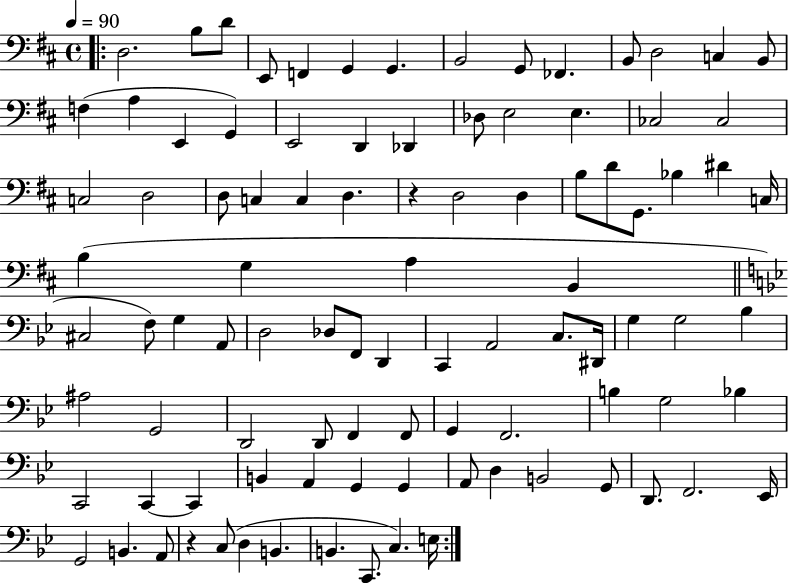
{
  \clef bass
  \time 4/4
  \defaultTimeSignature
  \key d \major
  \tempo 4 = 90
  \repeat volta 2 { \bar ".|:" d2. b8 d'8 | e,8 f,4 g,4 g,4. | b,2 g,8 fes,4. | b,8 d2 c4 b,8 | \break f4( a4 e,4 g,4) | e,2 d,4 des,4 | des8 e2 e4. | ces2 ces2 | \break c2 d2 | d8 c4 c4 d4. | r4 d2 d4 | b8 d'8 g,8. bes4 dis'4 c16 | \break b4( g4 a4 b,4 | \bar "||" \break \key g \minor cis2 f8) g4 a,8 | d2 des8 f,8 d,4 | c,4 a,2 c8. dis,16 | g4 g2 bes4 | \break ais2 g,2 | d,2 d,8 f,4 f,8 | g,4 f,2. | b4 g2 bes4 | \break c,2 c,4~ c,4 | b,4 a,4 g,4 g,4 | a,8 d4 b,2 g,8 | d,8. f,2. ees,16 | \break g,2 b,4. a,8 | r4 c8( d4 b,4. | b,4. c,8. c4.) e16 | }
}